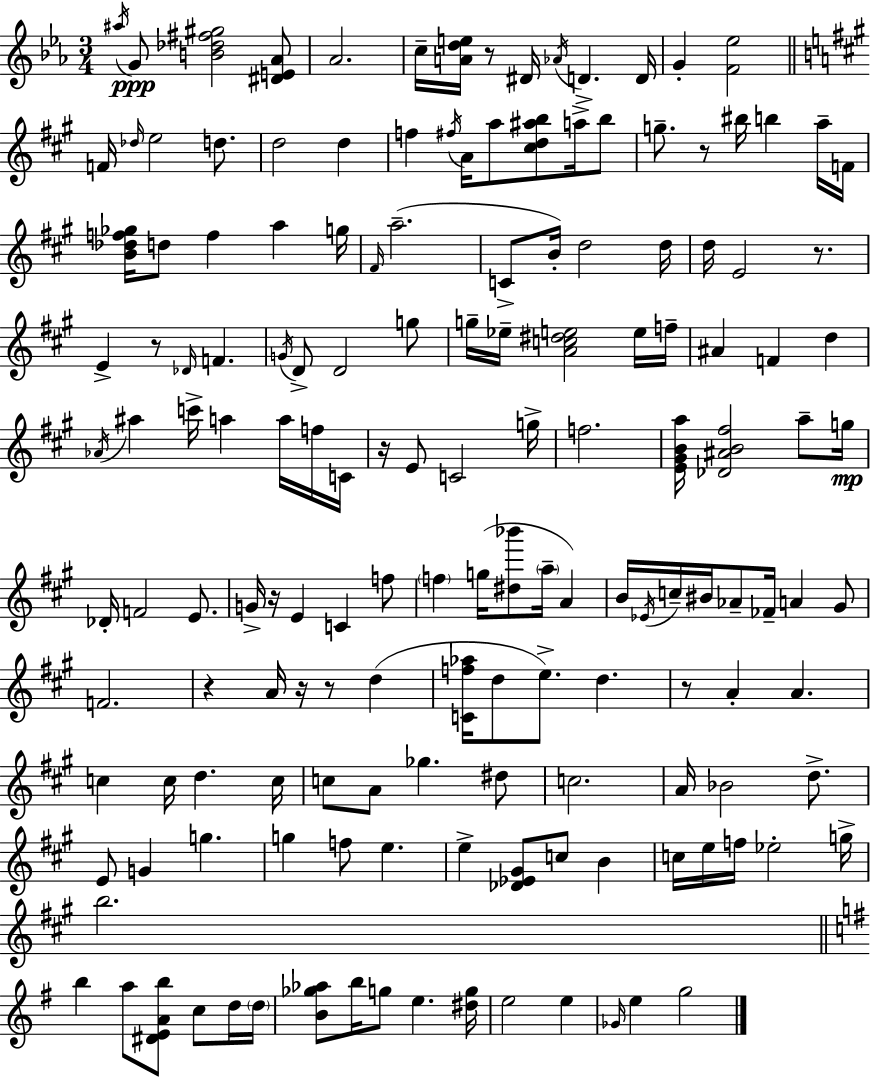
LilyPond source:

{
  \clef treble
  \numericTimeSignature
  \time 3/4
  \key c \minor
  \acciaccatura { ais''16 }\ppp g'8 <b' des'' fis'' gis''>2 <dis' e' aes'>8 | aes'2. | c''16-- <a' d'' e''>16 r8 dis'16 \acciaccatura { aes'16 } d'4.-> d'16 | g'4-. <f' ees''>2 | \break \bar "||" \break \key a \major f'16 \grace { des''16 } e''2 d''8. | d''2 d''4 | f''4 \acciaccatura { fis''16 } a'16 a''8 <cis'' d'' ais'' b''>8 a''16-> b''8 | g''8.-- r8 bis''16 b''4 a''16-- f'16 | \break <b' des'' f'' ges''>16 d''8 f''4 a''4 g''16 | \grace { fis'16 } a''2.--( | c'8-> b'16-.) d''2 d''16 | d''16 e'2 r8. | \break e'4-> r8 \grace { des'16 } f'4. | \acciaccatura { g'16 } d'8-> d'2 g''8 | g''16-- ees''16-- <a' c'' dis'' e''>2 e''16 f''16-- | ais'4 f'4 d''4 | \break \acciaccatura { aes'16 } ais''4 c'''16-> a''4 a''16 f''16 c'16 | r16 e'8 c'2 g''16-> | f''2. | <e' gis' b' a''>16 <des' ais' b' fis''>2 a''8-- g''16\mp | \break des'16-. f'2 e'8. | g'16-> r16 e'4 c'4 f''8 | \parenthesize f''4 g''16( <dis'' bes'''>8 \parenthesize a''16-- a'4) | b'16 \acciaccatura { ees'16 } c''16-- bis'16 aes'8-- fes'16-- a'4 gis'8 | \break f'2. | r4 a'16 r16 r8 d''4( | <c' f'' aes''>16 d''8 e''8.->) d''4. | r8 a'4-. a'4. | \break c''4 c''16 d''4. c''16 | c''8 a'8 ges''4. dis''8 | c''2. | a'16 bes'2 d''8.-> | \break e'8 g'4 g''4. | g''4 f''8 e''4. | e''4-> <des' ees' gis'>8 c''8 b'4 | c''16 e''16 f''16 ees''2-. g''16-> | \break b''2. | \bar "||" \break \key g \major b''4 a''8 <dis' e' a' b''>8 c''8 d''16 \parenthesize d''16 | <b' ges'' aes''>8 b''16 g''8 e''4. <dis'' g''>16 | e''2 e''4 | \grace { ges'16 } e''4 g''2 | \break \bar "|."
}